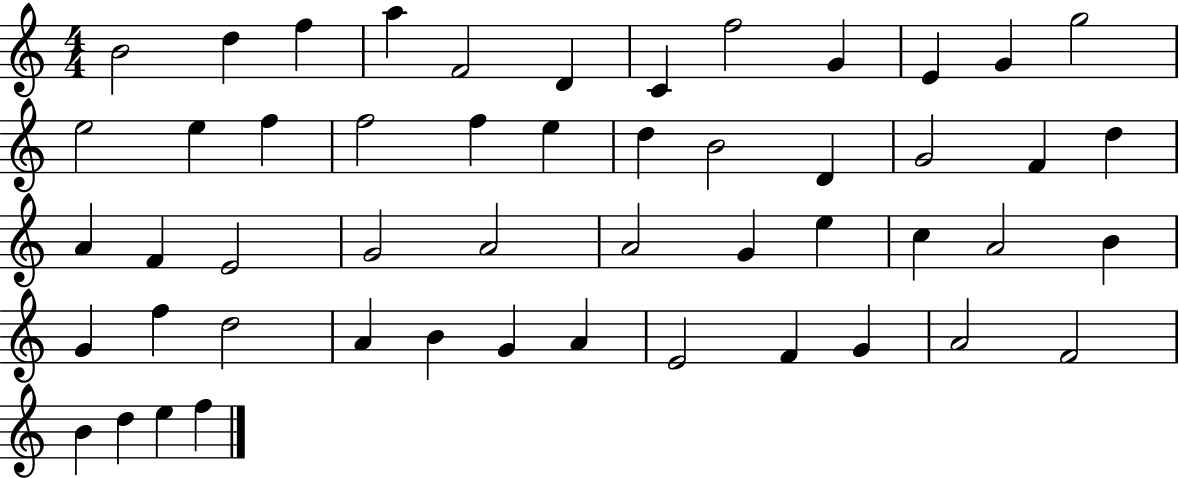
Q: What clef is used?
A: treble